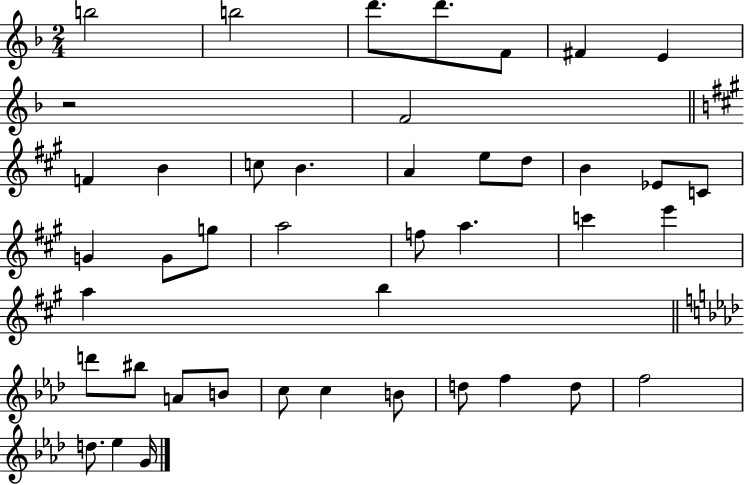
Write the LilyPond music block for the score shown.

{
  \clef treble
  \numericTimeSignature
  \time 2/4
  \key f \major
  b''2 | b''2 | d'''8. d'''8. f'8 | fis'4 e'4 | \break r2 | f'2 | \bar "||" \break \key a \major f'4 b'4 | c''8 b'4. | a'4 e''8 d''8 | b'4 ees'8 c'8 | \break g'4 g'8 g''8 | a''2 | f''8 a''4. | c'''4 e'''4 | \break a''4 b''4 | \bar "||" \break \key f \minor d'''8 bis''8 a'8 b'8 | c''8 c''4 b'8 | d''8 f''4 d''8 | f''2 | \break d''8. ees''4 g'16 | \bar "|."
}